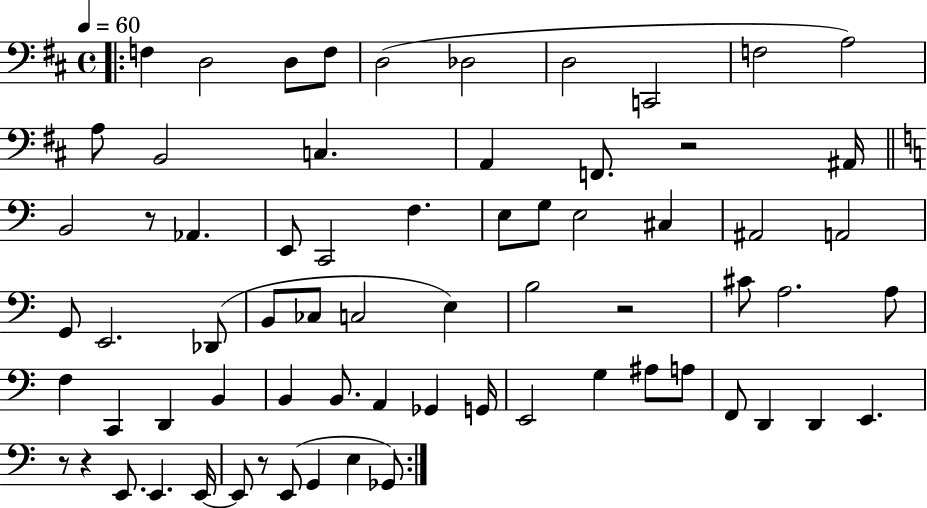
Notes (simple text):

F3/q D3/h D3/e F3/e D3/h Db3/h D3/h C2/h F3/h A3/h A3/e B2/h C3/q. A2/q F2/e. R/h A#2/s B2/h R/e Ab2/q. E2/e C2/h F3/q. E3/e G3/e E3/h C#3/q A#2/h A2/h G2/e E2/h. Db2/e B2/e Cb3/e C3/h E3/q B3/h R/h C#4/e A3/h. A3/e F3/q C2/q D2/q B2/q B2/q B2/e. A2/q Gb2/q G2/s E2/h G3/q A#3/e A3/e F2/e D2/q D2/q E2/q. R/e R/q E2/e. E2/q. E2/s E2/e R/e E2/e G2/q E3/q Gb2/e